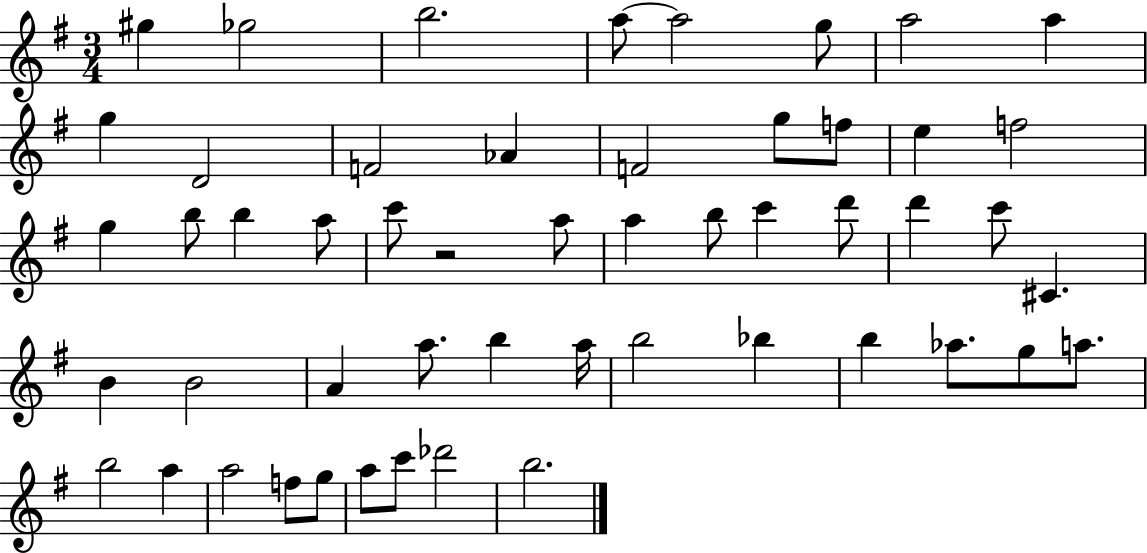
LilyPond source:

{
  \clef treble
  \numericTimeSignature
  \time 3/4
  \key g \major
  gis''4 ges''2 | b''2. | a''8~ a''2 g''8 | a''2 a''4 | \break g''4 d'2 | f'2 aes'4 | f'2 g''8 f''8 | e''4 f''2 | \break g''4 b''8 b''4 a''8 | c'''8 r2 a''8 | a''4 b''8 c'''4 d'''8 | d'''4 c'''8 cis'4. | \break b'4 b'2 | a'4 a''8. b''4 a''16 | b''2 bes''4 | b''4 aes''8. g''8 a''8. | \break b''2 a''4 | a''2 f''8 g''8 | a''8 c'''8 des'''2 | b''2. | \break \bar "|."
}